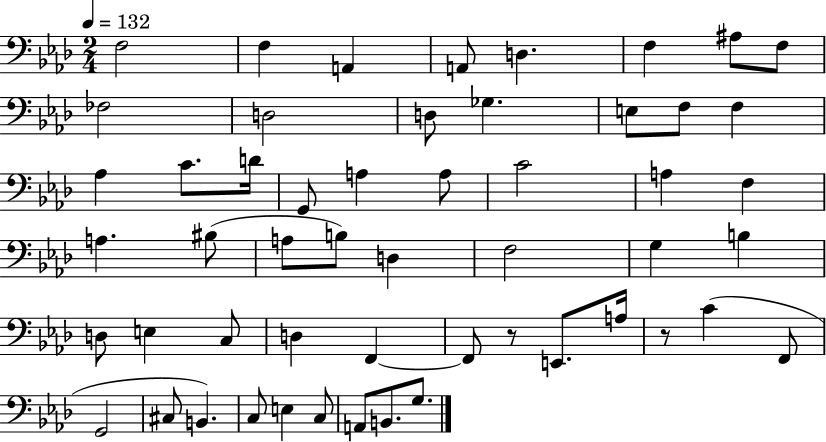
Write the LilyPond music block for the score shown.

{
  \clef bass
  \numericTimeSignature
  \time 2/4
  \key aes \major
  \tempo 4 = 132
  f2 | f4 a,4 | a,8 d4. | f4 ais8 f8 | \break fes2 | d2 | d8 ges4. | e8 f8 f4 | \break aes4 c'8. d'16 | g,8 a4 a8 | c'2 | a4 f4 | \break a4. bis8( | a8 b8) d4 | f2 | g4 b4 | \break d8 e4 c8 | d4 f,4~ | f,8 r8 e,8. a16 | r8 c'4( f,8 | \break g,2 | cis8 b,4.) | c8 e4 c8 | a,8 b,8. g8. | \break \bar "|."
}